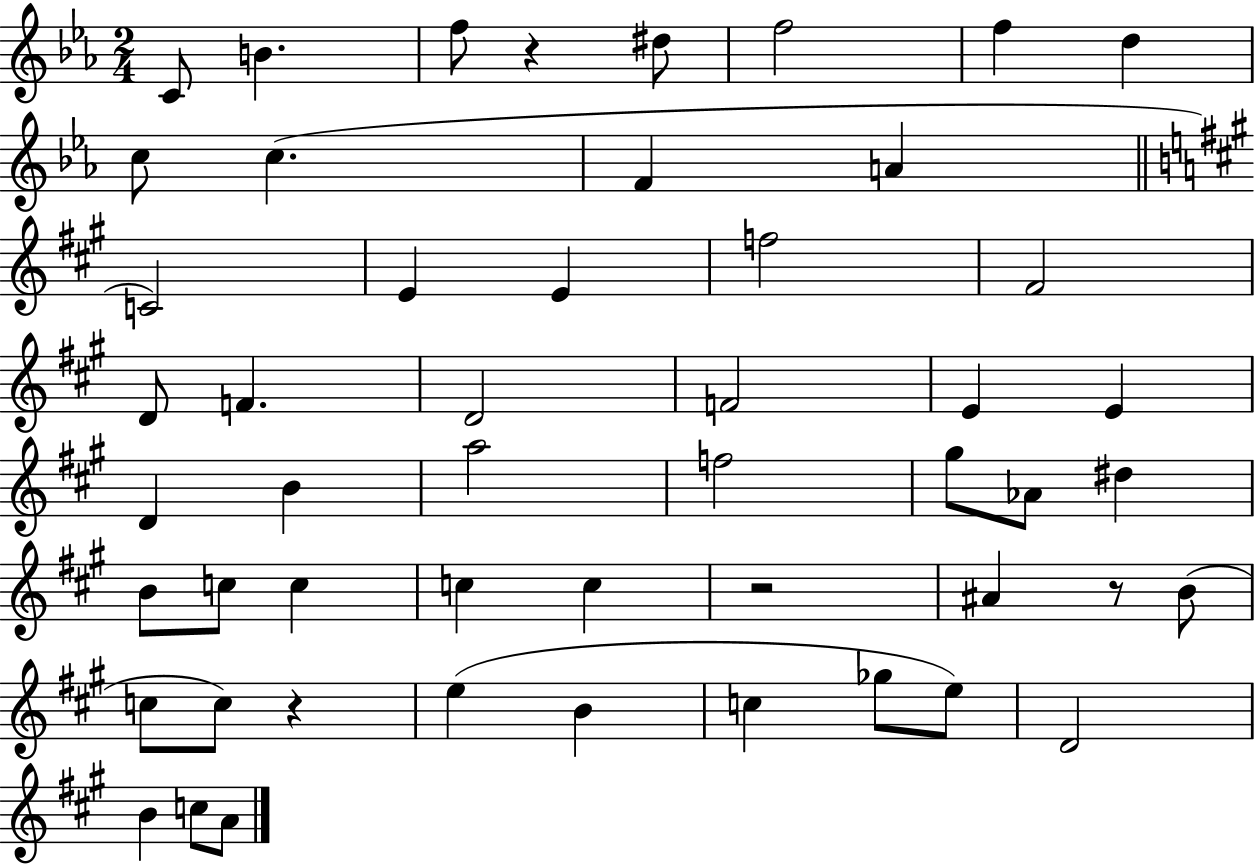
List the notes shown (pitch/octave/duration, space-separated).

C4/e B4/q. F5/e R/q D#5/e F5/h F5/q D5/q C5/e C5/q. F4/q A4/q C4/h E4/q E4/q F5/h F#4/h D4/e F4/q. D4/h F4/h E4/q E4/q D4/q B4/q A5/h F5/h G#5/e Ab4/e D#5/q B4/e C5/e C5/q C5/q C5/q R/h A#4/q R/e B4/e C5/e C5/e R/q E5/q B4/q C5/q Gb5/e E5/e D4/h B4/q C5/e A4/e